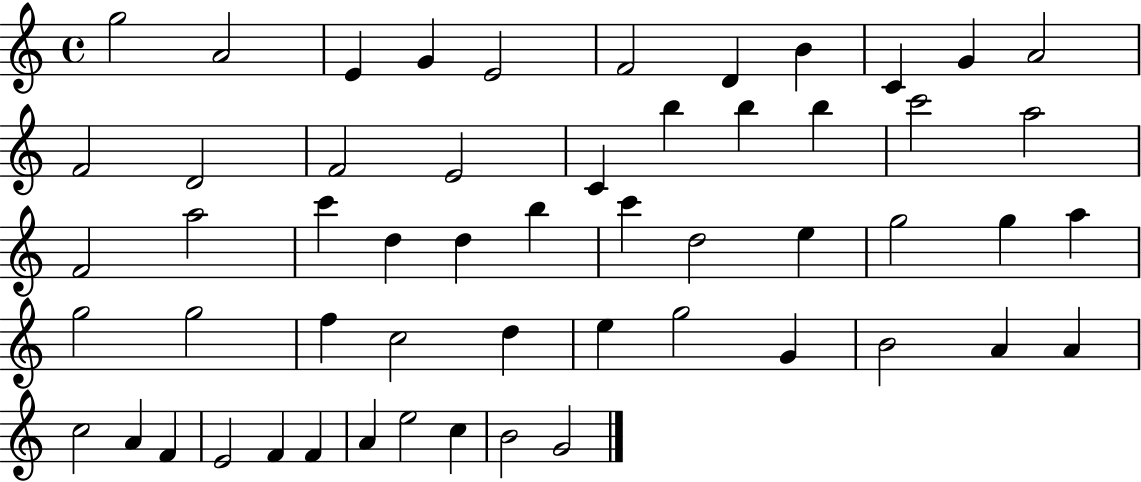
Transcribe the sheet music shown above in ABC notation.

X:1
T:
M:C
L:1/8
K:C
g4 A4 | E2 G2 E4 | F4 D2 B2 | C2 G2 A4 |
F4 D4 | F4 E4 | C2 b2 b2 b2 | c'4 a4 |
F4 a4 | c'2 d2 d2 b2 | c'2 d4 e2 | g4 g2 a2 |
g4 g4 | f2 c4 d2 | e2 g4 G2 | B4 A2 A2 |
c4 A2 F2 | E4 F2 F2 | A2 e4 c2 | B4 G4 |]